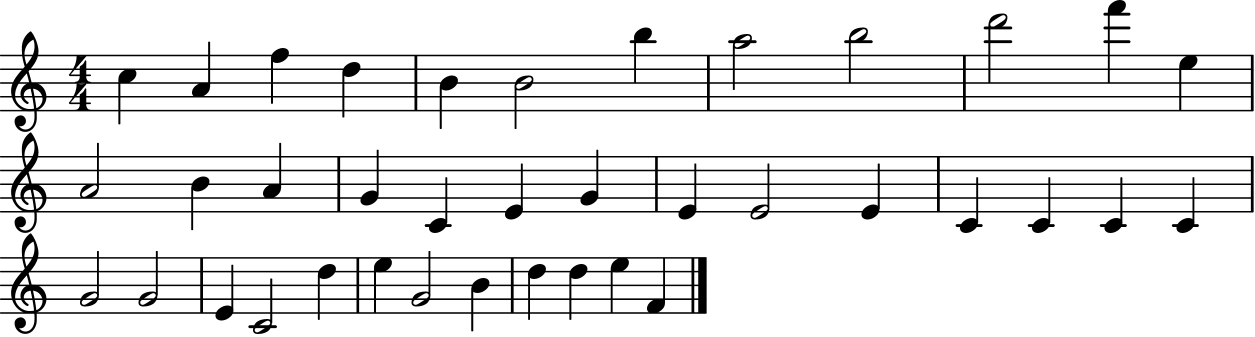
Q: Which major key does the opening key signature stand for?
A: C major